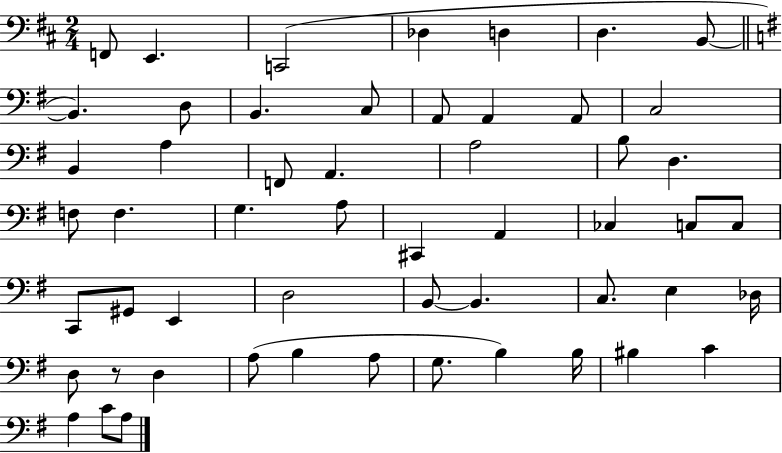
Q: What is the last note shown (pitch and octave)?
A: A3